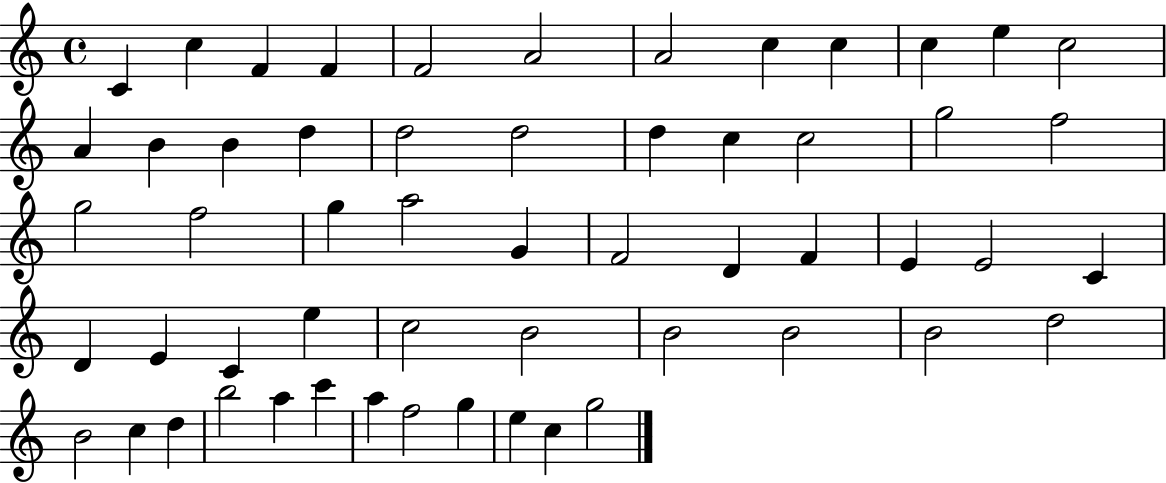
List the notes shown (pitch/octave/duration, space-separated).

C4/q C5/q F4/q F4/q F4/h A4/h A4/h C5/q C5/q C5/q E5/q C5/h A4/q B4/q B4/q D5/q D5/h D5/h D5/q C5/q C5/h G5/h F5/h G5/h F5/h G5/q A5/h G4/q F4/h D4/q F4/q E4/q E4/h C4/q D4/q E4/q C4/q E5/q C5/h B4/h B4/h B4/h B4/h D5/h B4/h C5/q D5/q B5/h A5/q C6/q A5/q F5/h G5/q E5/q C5/q G5/h